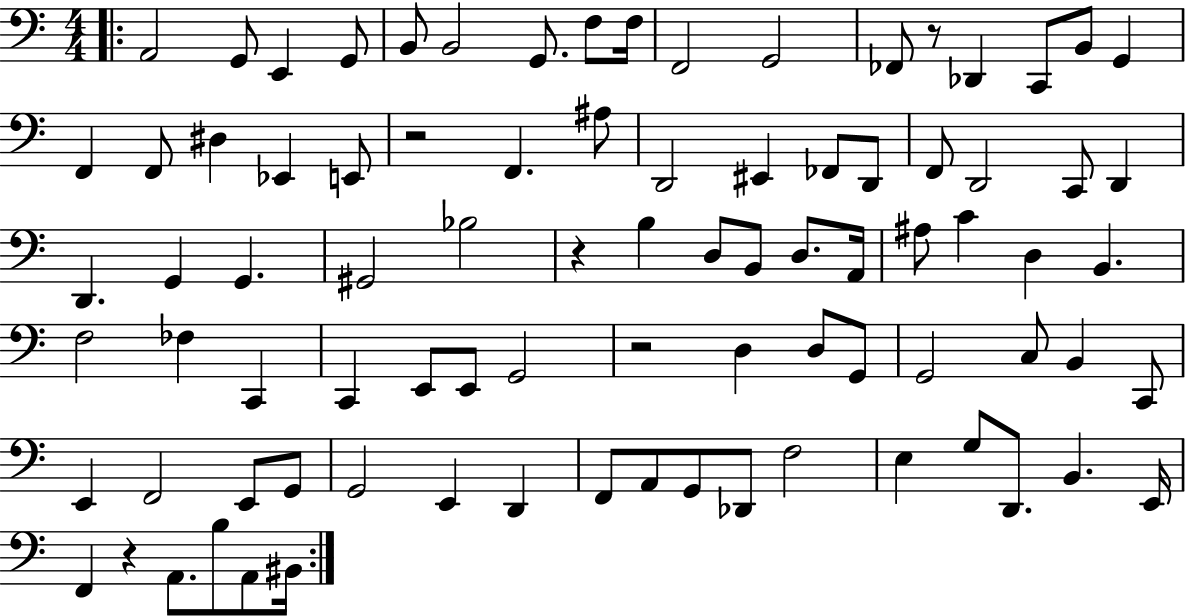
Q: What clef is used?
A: bass